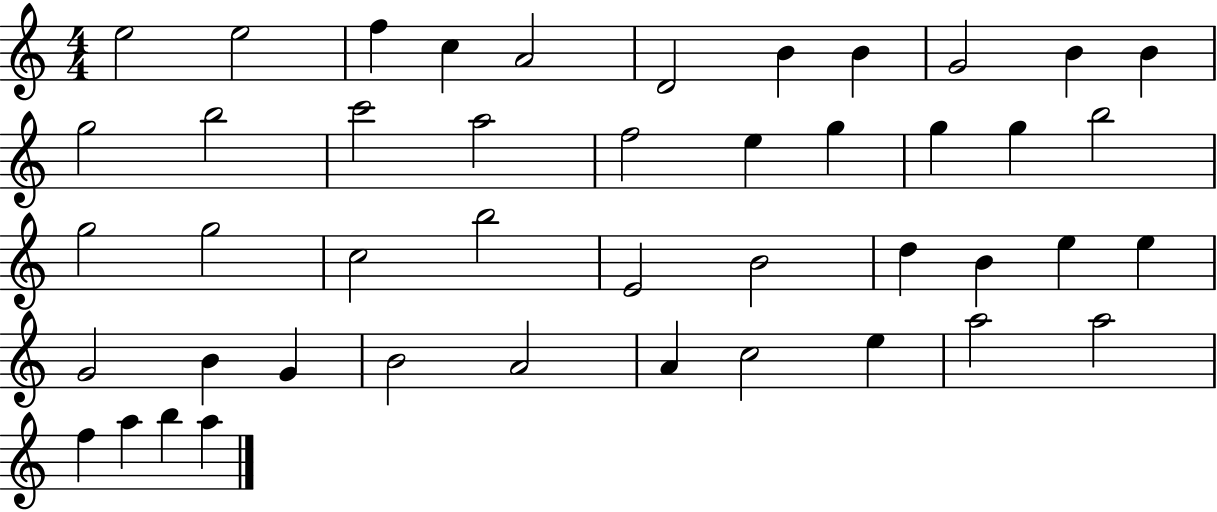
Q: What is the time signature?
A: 4/4